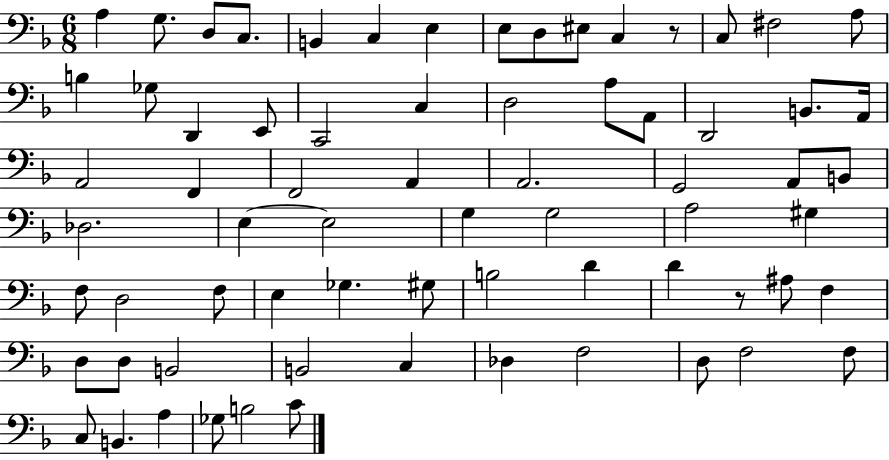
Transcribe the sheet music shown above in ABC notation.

X:1
T:
M:6/8
L:1/8
K:F clef=bass
A,2 G,3/2 D, C,3/2 | =B,,2 C,2 E,2 | E, D, ^E, C,2 z | C, ^F,4 A, |
=B,2 _G, D,,2 E,, | C,,4 C,2 | D,4 A, A,, | D,,4 =B,,3/2 A,,/2 |
A,,4 F,,2 | F,,4 A,,2 | A,,6 | G,,4 A,, =B,, |
_D,6 | E,2- E,4 | G,2 G,4 | A,4 ^G,2 |
F, D,4 F, | E,2 _G,3 ^G, | =B,4 D2 | D2 z ^A, F,2 |
D, D, =B,,4 | =B,,4 C,2 | _D,2 F,4 | D, F,4 F, |
C, =B,,3 A,2 | _G, =B,4 C |]